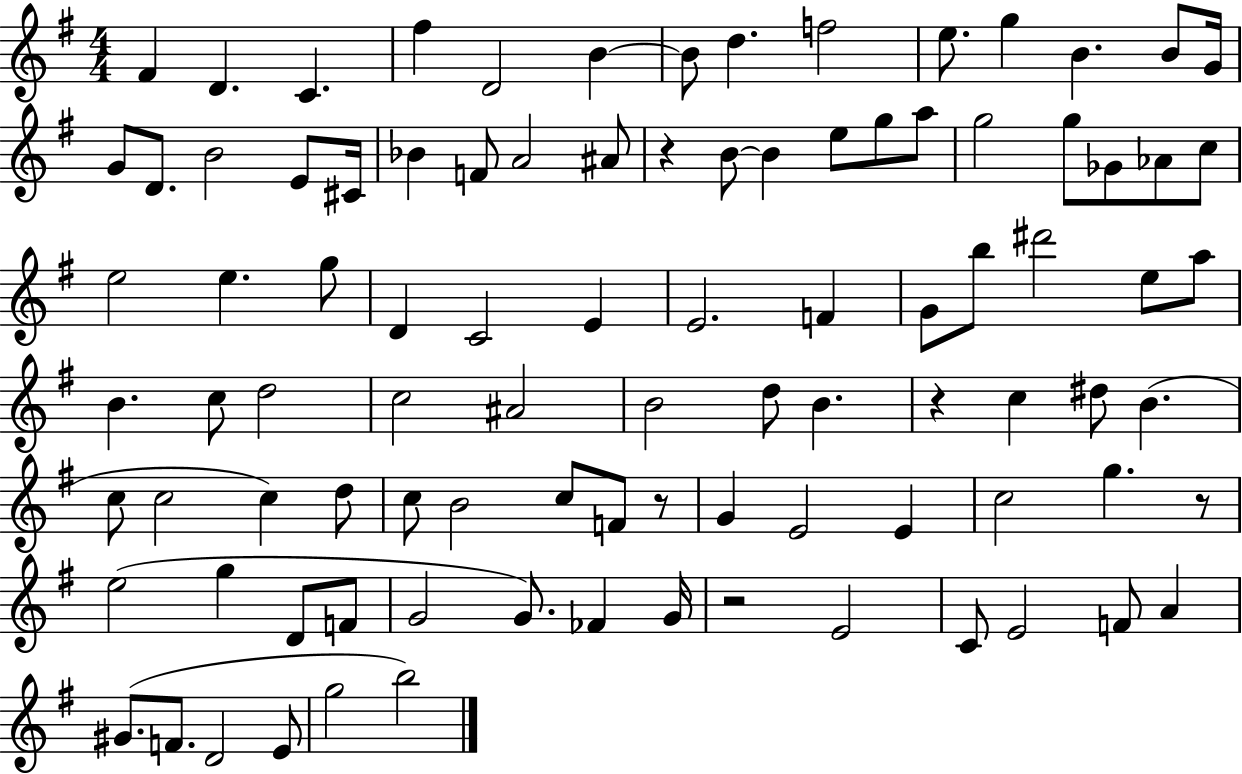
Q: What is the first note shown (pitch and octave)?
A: F#4